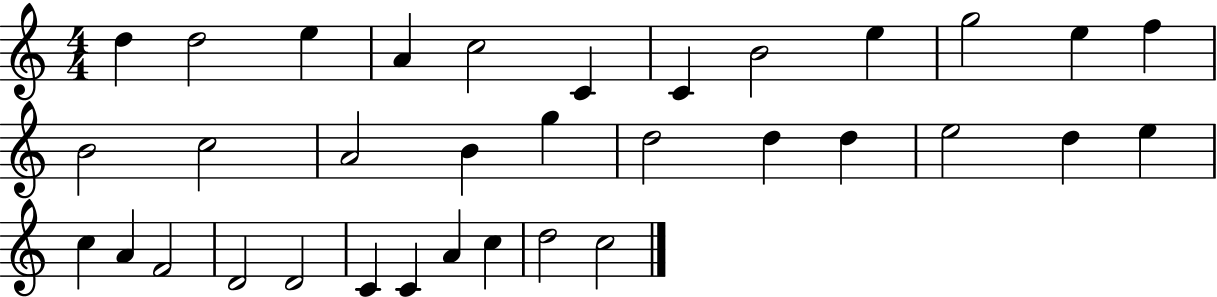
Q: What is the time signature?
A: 4/4